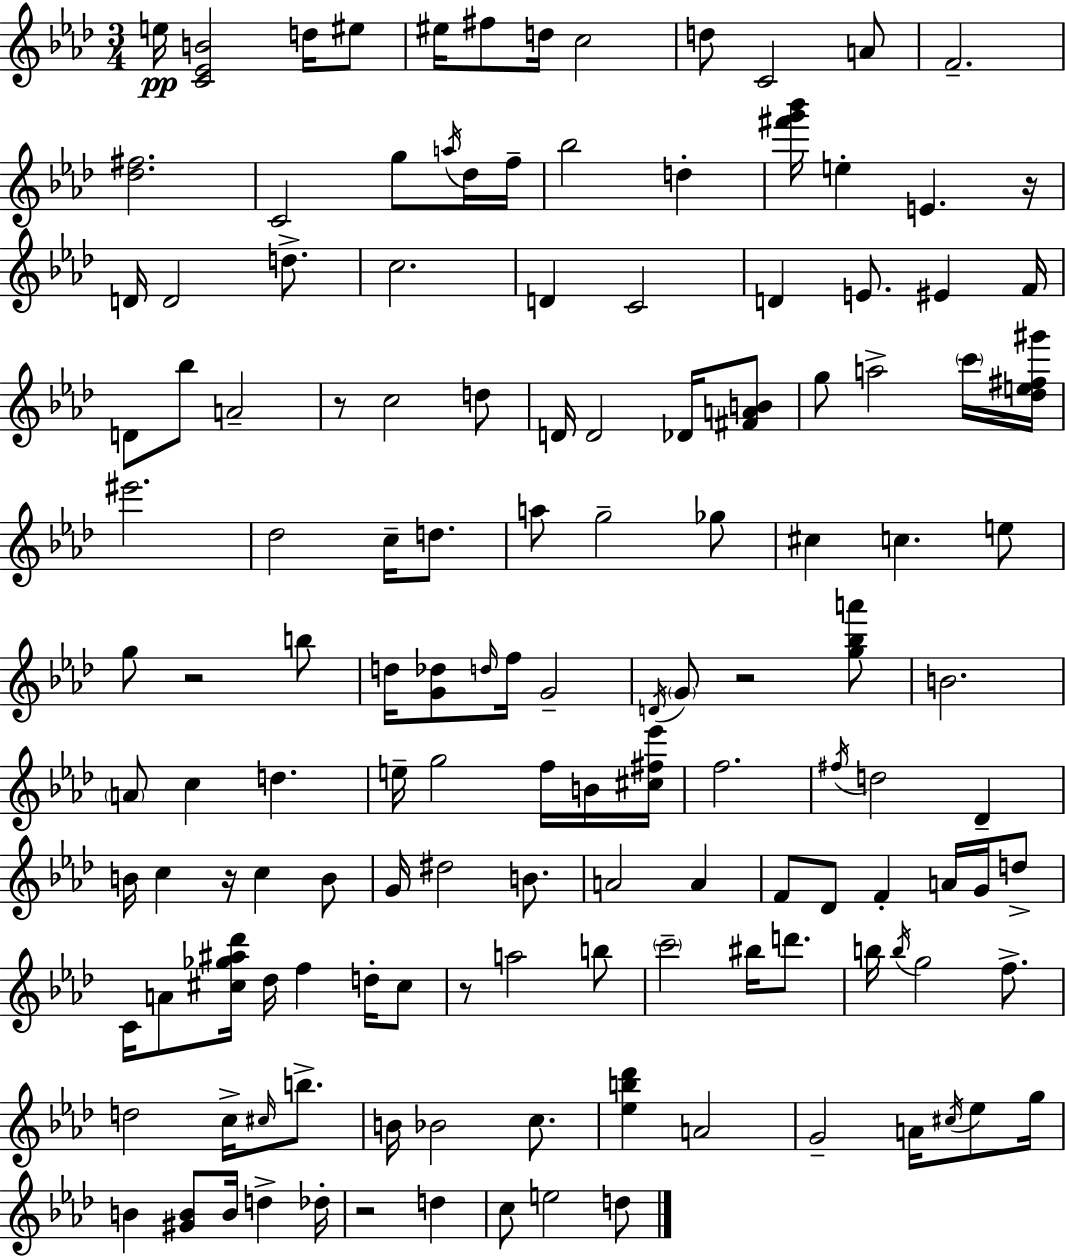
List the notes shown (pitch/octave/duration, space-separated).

E5/s [C4,Eb4,B4]/h D5/s E#5/e E#5/s F#5/e D5/s C5/h D5/e C4/h A4/e F4/h. [Db5,F#5]/h. C4/h G5/e {A5/s} Db5/s F5/s Bb5/h D5/q [F#6,G6,Bb6]/s E5/q E4/q. R/s D4/s D4/h D5/e. C5/h. D4/q C4/h D4/q E4/e. E#4/q F4/s D4/e Bb5/e A4/h R/e C5/h D5/e D4/s D4/h Db4/s [F#4,A4,B4]/e G5/e A5/h C6/s [Db5,E5,F#5,G#6]/s E#6/h. Db5/h C5/s D5/e. A5/e G5/h Gb5/e C#5/q C5/q. E5/e G5/e R/h B5/e D5/s [G4,Db5]/e {D5/s} F5/s G4/h {D4/s} G4/e R/h [G5,Bb5,A6]/e B4/h. A4/e C5/q D5/q. E5/s G5/h F5/s B4/s [C#5,F#5,Eb6]/s F5/h. {F#5/s} D5/h Db4/q B4/s C5/q R/s C5/q B4/e G4/s D#5/h B4/e. A4/h A4/q F4/e Db4/e F4/q A4/s G4/s D5/e C4/s A4/e [C#5,Gb5,A#5,Db6]/s Db5/s F5/q D5/s C#5/e R/e A5/h B5/e C6/h B#5/s D6/e. B5/s {B5/s} G5/h F5/e. D5/h C5/s {C#5/s} B5/e. B4/s Bb4/h C5/e. [Eb5,B5,Db6]/q A4/h G4/h A4/s {C#5/s} Eb5/e G5/s B4/q [G#4,B4]/e B4/s D5/q Db5/s R/h D5/q C5/e E5/h D5/e